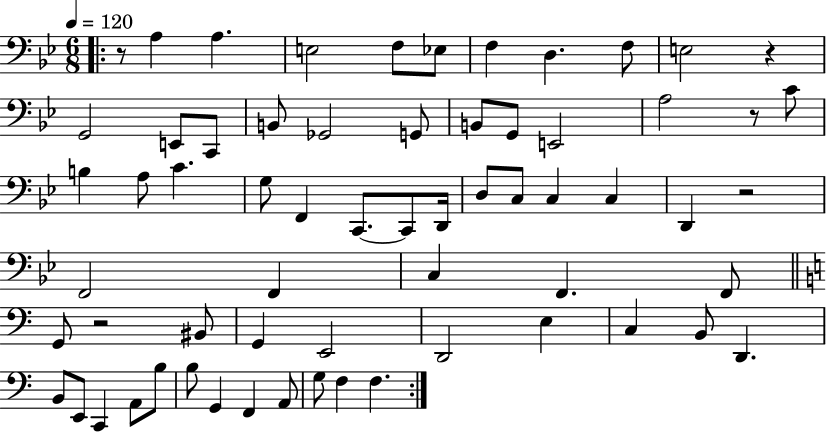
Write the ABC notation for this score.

X:1
T:
M:6/8
L:1/8
Q:1/4=120
K:Bb clef=bass
|: z A,2 A,3 | =E,4 F, _E, | F,2 D,3 F, | =E,4 z2 |
G,,4 =E,, C,, | =B,, _G,,4 =G,, | =B,, G,, =E,,4 | A,4 z C |
=B,2 A, C3 | G, F,,2 C,,3/2- C,, D,,/2 | D, C, C,2 C,2 | D,,2 z4 |
F,,4 F,,2 | C,2 F,,3 F,, ||
K:Am clef=bass
G,, z4 ^B,, | G,,2 E,,4 | D,,4 E,2 | C,2 B,, D,,3 |
B,, E,, C,,2 A,, B, | B, G,,2 F,,2 A,, | G, F,2 F,3 :|